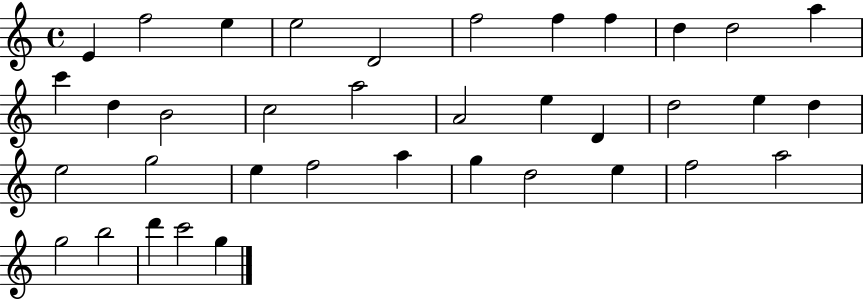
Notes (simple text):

E4/q F5/h E5/q E5/h D4/h F5/h F5/q F5/q D5/q D5/h A5/q C6/q D5/q B4/h C5/h A5/h A4/h E5/q D4/q D5/h E5/q D5/q E5/h G5/h E5/q F5/h A5/q G5/q D5/h E5/q F5/h A5/h G5/h B5/h D6/q C6/h G5/q